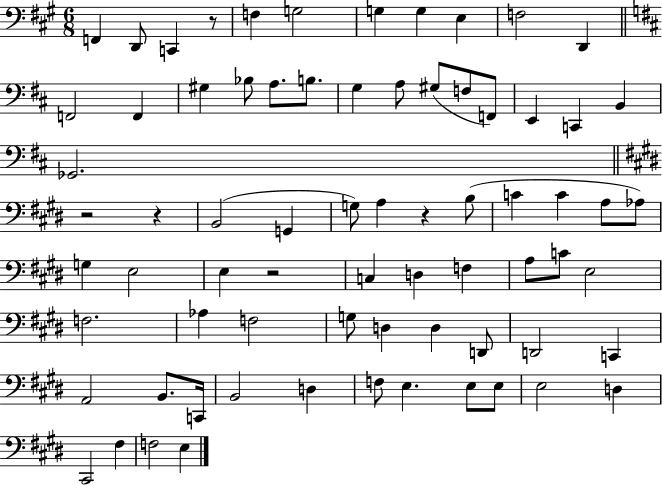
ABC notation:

X:1
T:
M:6/8
L:1/8
K:A clef=bass
=F,,2 D,, =C,,2 z | =F,2 =G,4 | =G,2 =G,2 E,2 | =F,4 D,,2 ||
K:D clef=bass
=F,,4 =F,,2 | ^G,2 _B, A,3/2 =B,3/2 | G,2 A, (^G, =F, =F,,) | E,,2 =C,,2 B,,2 |
_G,,6 ||
K:E clef=bass
z4 z2 | (B,,4 =G,,2 | =G,) A,2 z2 (B, | =C2 =C2 A, _A,) |
=G,2 E,4 | E,2 z4 | =C,2 =D,2 =F,2 | A, =C E,4 |
=F,6 | _A,2 =F,4 | =G, =D,2 =D,2 =D,, | =D,,4 =C,,2 |
A,,4 B,,3/2 =C,,/2 | B,,4 =D,2 | =F, E,3 E, E, | E,4 =D,2 |
C,,4 F,2 | =F,4 E,2 |]